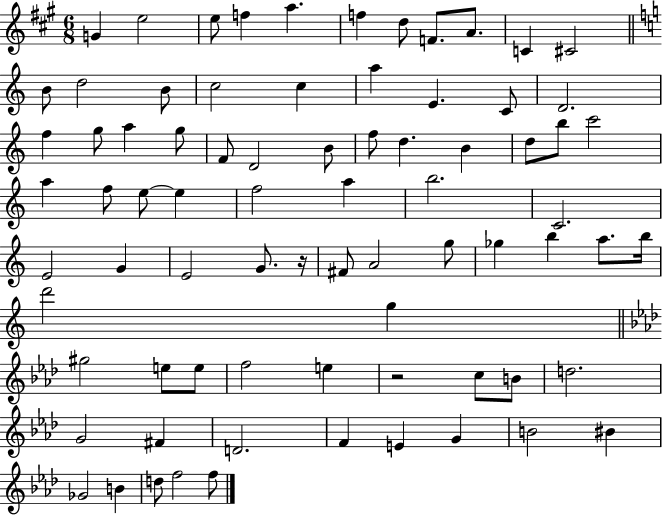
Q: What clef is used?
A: treble